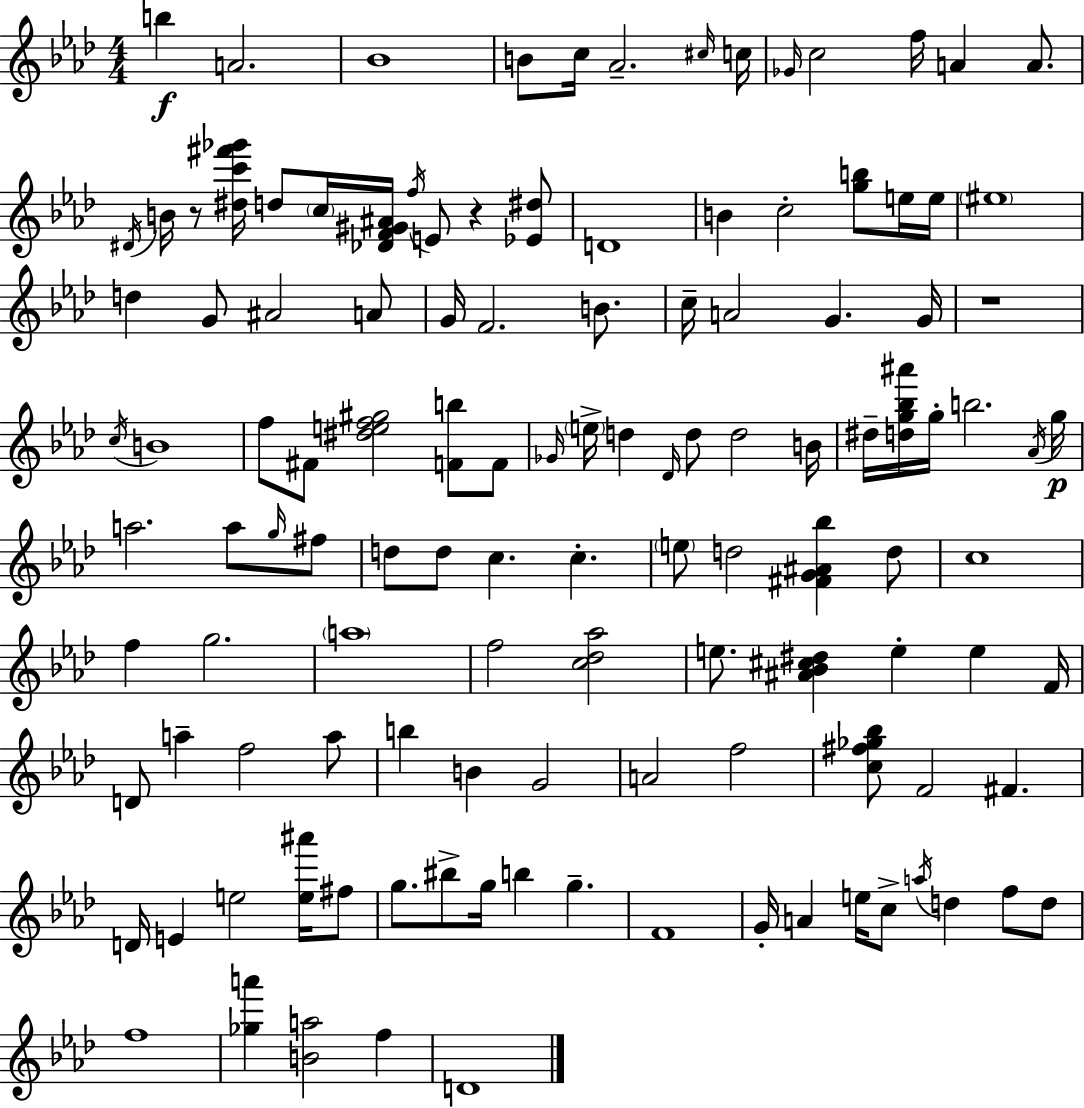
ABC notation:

X:1
T:
M:4/4
L:1/8
K:Fm
!f!=b2 =A6 | B8 | =B c/2 !tenuto!A6 {^c/2} =c/2 | {_G/2} c4 f/2 =A2 =A3/2 |
{/^D/2} =B/2 z [^dc'^f'_g']/2 =d c/2 [_D=F^G^A]/2 {/=f/2} =E z2 [_E^d] | =D8 | =B2 .c4 [g=b] =e/2 =e/2 | ^e8 |
=d2 G ^A4 =A | G/2 F6 =B3/2 | !tenuto!c/2 =A4 G3 G/2 | z8 |
{/c/2} =B8 | f ^F [^d=e=f^g]4 [=F=b] =F | {_G/2} !accent!=e/2 =d2 {_D/2} =d =d4 =B/2 | !tenuto!^d/2 [=dgb^a']/2 .g/2 =b6 {/_A/2} !p!g/2 |
=a6 =a {g/2} ^f | =d =d c3 .c3 | =e =d4 [^FG^Ab]2 =d | c8 |
f2 g6 | =a8 | f4 [cda]4 | =e3/2 [^AB^c^d]2 .=e2 =e2 F/2 |
=D !tenuto!=a2 f4 =a | =b2 =B2 G4 | =A4 f4 | [c^f_gb] =F4 ^F3 |
=D/2 =E2 =e4 [=e^a']/2 ^f | g3/2 !accent!^b g/2 =b2 !tenuto!g3 | F8 | .G/2 =A2 =e/2 !accent!c {/=a/2} =d2 f =d |
f8 | [_g=a']2 [=B=a]4 f2 | =D8 |]